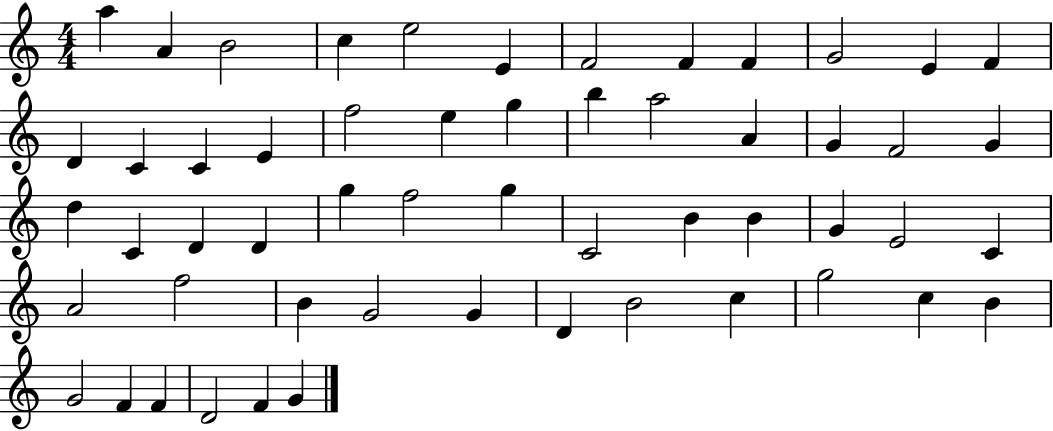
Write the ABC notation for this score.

X:1
T:
M:4/4
L:1/8
K:C
a2 A2 B4 | c2 e4 E2 | F4 F2 F2 | G4 E2 F2 |
D2 C2 C2 E2 | f4 e2 g2 | b2 a4 A2 | G2 F4 G2 |
d2 C2 D2 D2 | g2 f4 g2 | C4 B2 B2 | G2 E4 C2 |
A4 f4 | B2 G4 G2 | D2 B4 c2 | g4 c2 B2 |
G4 F2 F2 | D4 F2 G2 |]